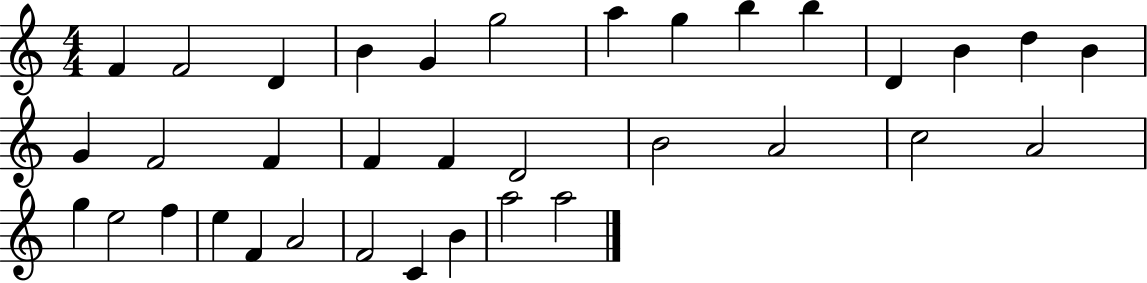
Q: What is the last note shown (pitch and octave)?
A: A5